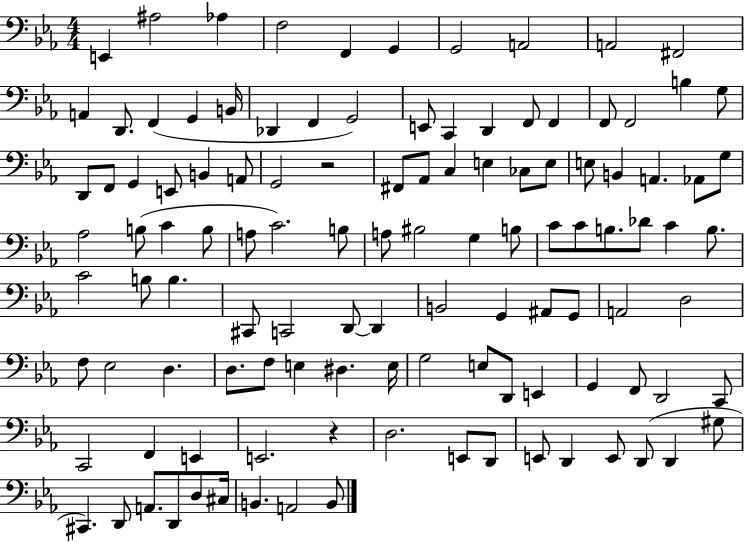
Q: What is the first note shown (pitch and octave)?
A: E2